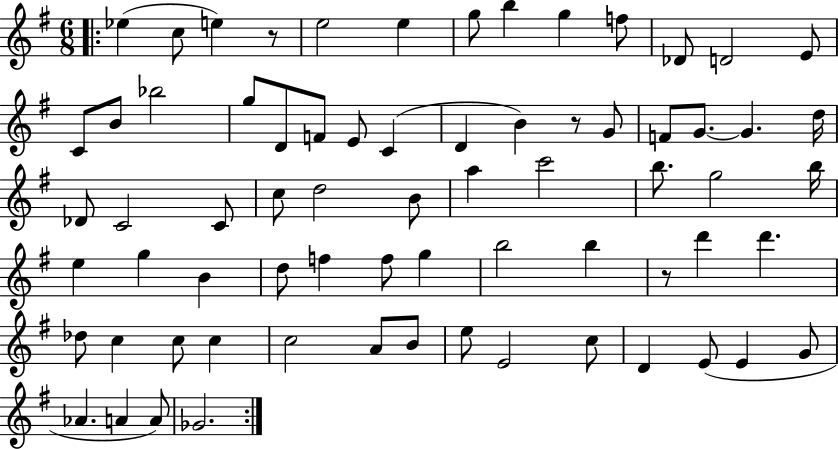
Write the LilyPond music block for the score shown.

{
  \clef treble
  \numericTimeSignature
  \time 6/8
  \key g \major
  \repeat volta 2 { \bar ".|:" ees''4( c''8 e''4) r8 | e''2 e''4 | g''8 b''4 g''4 f''8 | des'8 d'2 e'8 | \break c'8 b'8 bes''2 | g''8 d'8 f'8 e'8 c'4( | d'4 b'4) r8 g'8 | f'8 g'8.~ g'4. d''16 | \break des'8 c'2 c'8 | c''8 d''2 b'8 | a''4 c'''2 | b''8. g''2 b''16 | \break e''4 g''4 b'4 | d''8 f''4 f''8 g''4 | b''2 b''4 | r8 d'''4 d'''4. | \break des''8 c''4 c''8 c''4 | c''2 a'8 b'8 | e''8 e'2 c''8 | d'4 e'8( e'4 g'8 | \break aes'4. a'4 a'8) | ges'2. | }
}